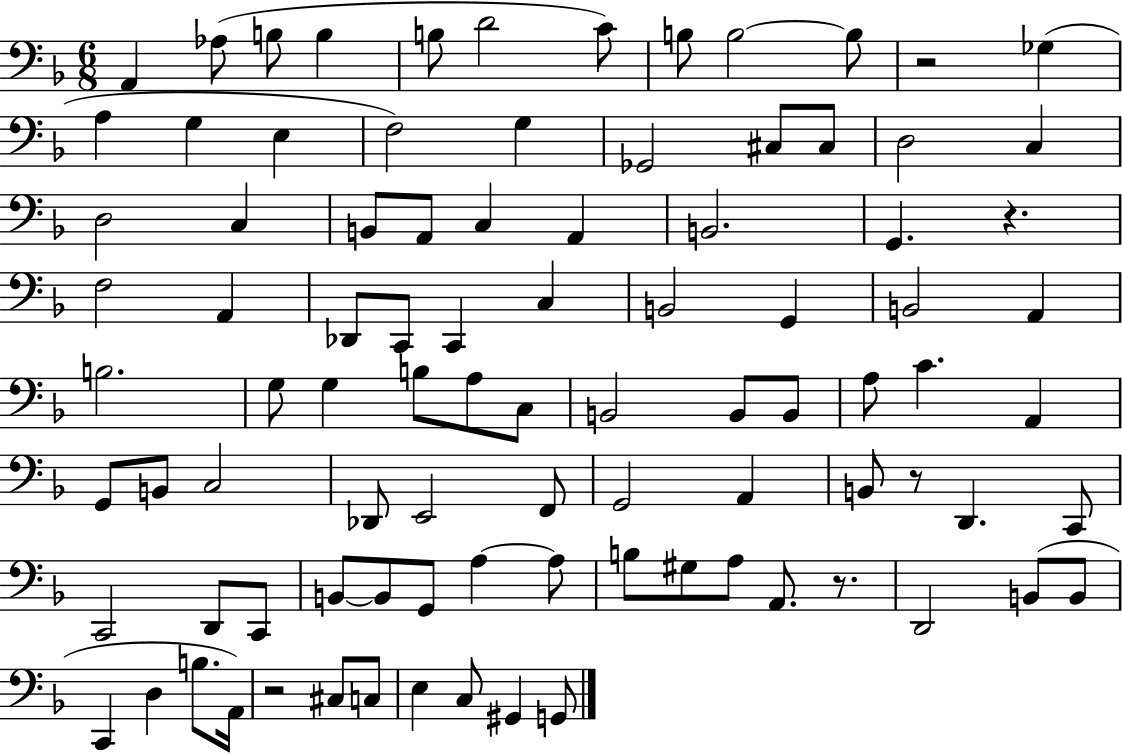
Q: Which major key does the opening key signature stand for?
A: F major